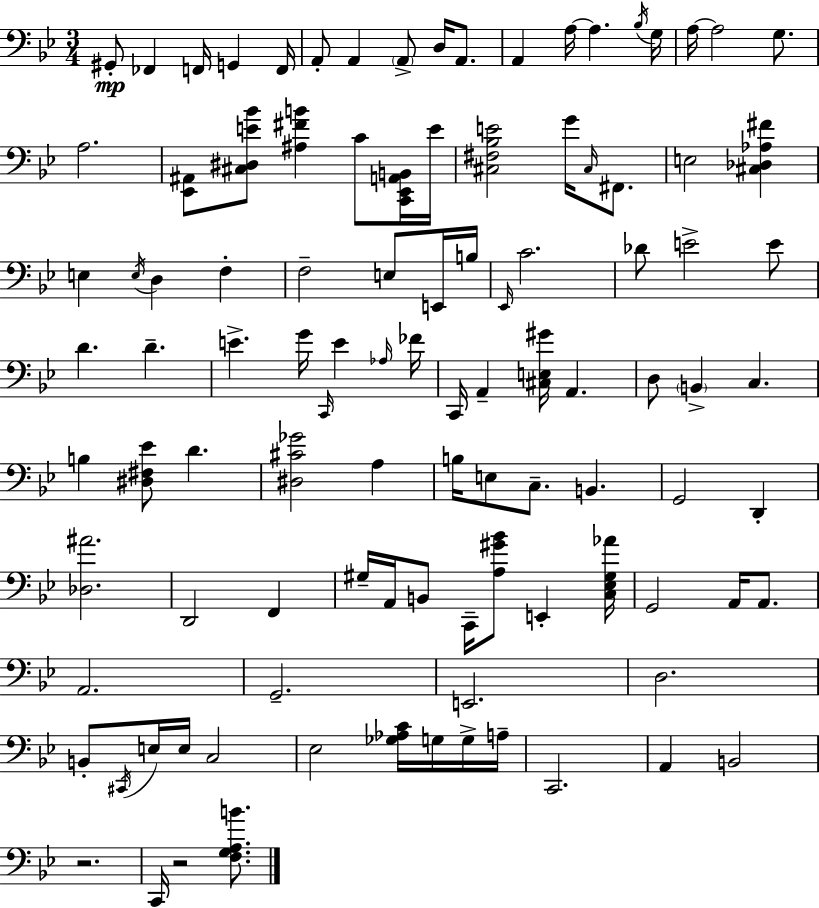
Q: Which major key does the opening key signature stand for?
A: Bb major